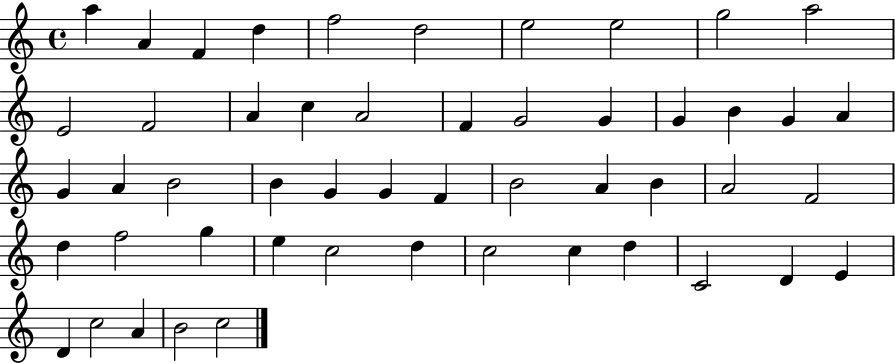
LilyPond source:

{
  \clef treble
  \time 4/4
  \defaultTimeSignature
  \key c \major
  a''4 a'4 f'4 d''4 | f''2 d''2 | e''2 e''2 | g''2 a''2 | \break e'2 f'2 | a'4 c''4 a'2 | f'4 g'2 g'4 | g'4 b'4 g'4 a'4 | \break g'4 a'4 b'2 | b'4 g'4 g'4 f'4 | b'2 a'4 b'4 | a'2 f'2 | \break d''4 f''2 g''4 | e''4 c''2 d''4 | c''2 c''4 d''4 | c'2 d'4 e'4 | \break d'4 c''2 a'4 | b'2 c''2 | \bar "|."
}